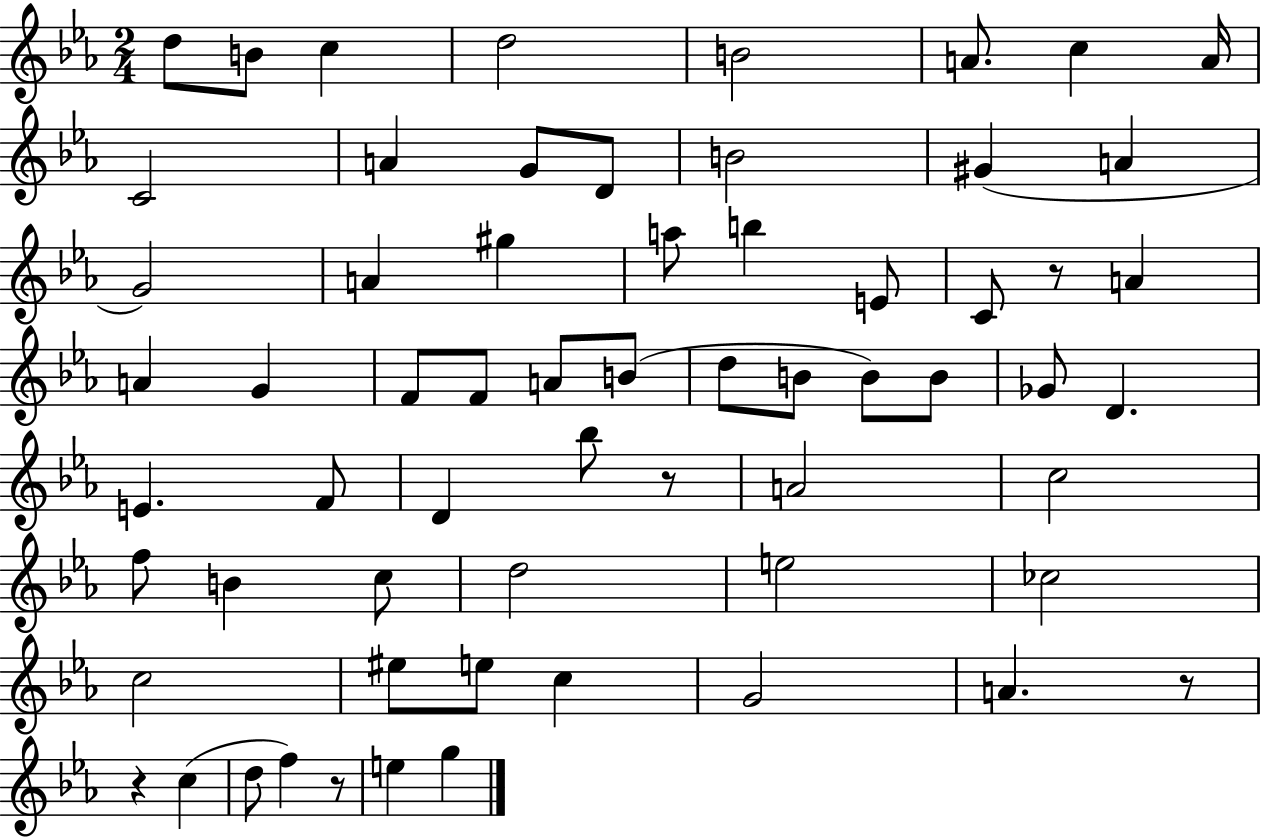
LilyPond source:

{
  \clef treble
  \numericTimeSignature
  \time 2/4
  \key ees \major
  d''8 b'8 c''4 | d''2 | b'2 | a'8. c''4 a'16 | \break c'2 | a'4 g'8 d'8 | b'2 | gis'4( a'4 | \break g'2) | a'4 gis''4 | a''8 b''4 e'8 | c'8 r8 a'4 | \break a'4 g'4 | f'8 f'8 a'8 b'8( | d''8 b'8 b'8) b'8 | ges'8 d'4. | \break e'4. f'8 | d'4 bes''8 r8 | a'2 | c''2 | \break f''8 b'4 c''8 | d''2 | e''2 | ces''2 | \break c''2 | eis''8 e''8 c''4 | g'2 | a'4. r8 | \break r4 c''4( | d''8 f''4) r8 | e''4 g''4 | \bar "|."
}